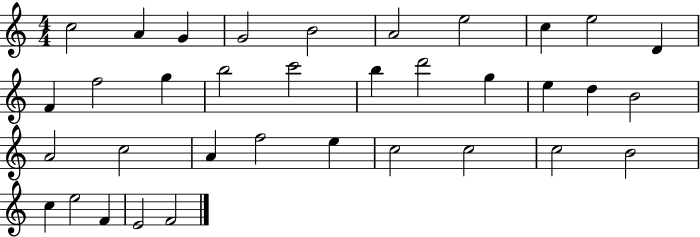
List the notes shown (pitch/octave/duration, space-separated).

C5/h A4/q G4/q G4/h B4/h A4/h E5/h C5/q E5/h D4/q F4/q F5/h G5/q B5/h C6/h B5/q D6/h G5/q E5/q D5/q B4/h A4/h C5/h A4/q F5/h E5/q C5/h C5/h C5/h B4/h C5/q E5/h F4/q E4/h F4/h